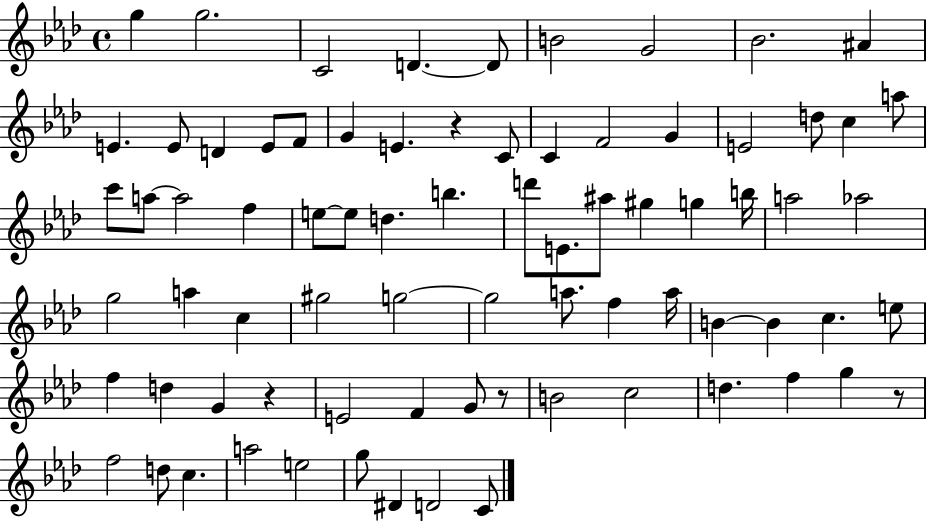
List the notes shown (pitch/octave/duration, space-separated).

G5/q G5/h. C4/h D4/q. D4/e B4/h G4/h Bb4/h. A#4/q E4/q. E4/e D4/q E4/e F4/e G4/q E4/q. R/q C4/e C4/q F4/h G4/q E4/h D5/e C5/q A5/e C6/e A5/e A5/h F5/q E5/e E5/e D5/q. B5/q. D6/e E4/e. A#5/e G#5/q G5/q B5/s A5/h Ab5/h G5/h A5/q C5/q G#5/h G5/h G5/h A5/e. F5/q A5/s B4/q B4/q C5/q. E5/e F5/q D5/q G4/q R/q E4/h F4/q G4/e R/e B4/h C5/h D5/q. F5/q G5/q R/e F5/h D5/e C5/q. A5/h E5/h G5/e D#4/q D4/h C4/e